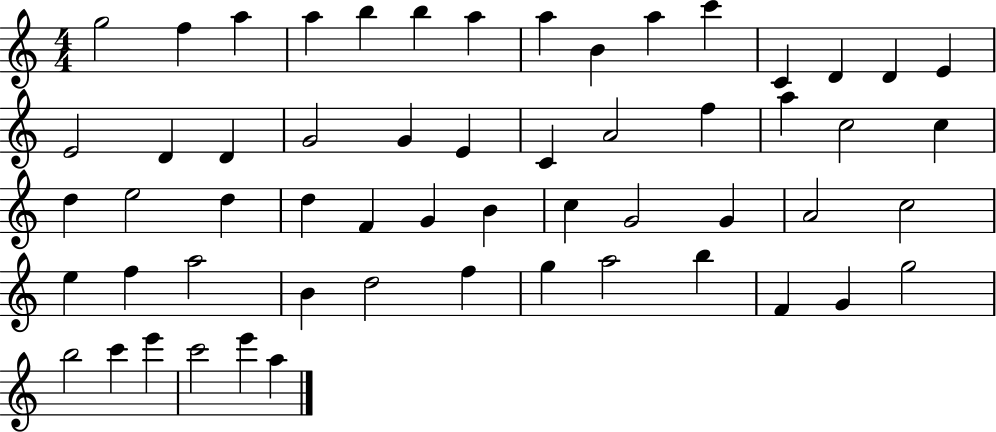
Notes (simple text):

G5/h F5/q A5/q A5/q B5/q B5/q A5/q A5/q B4/q A5/q C6/q C4/q D4/q D4/q E4/q E4/h D4/q D4/q G4/h G4/q E4/q C4/q A4/h F5/q A5/q C5/h C5/q D5/q E5/h D5/q D5/q F4/q G4/q B4/q C5/q G4/h G4/q A4/h C5/h E5/q F5/q A5/h B4/q D5/h F5/q G5/q A5/h B5/q F4/q G4/q G5/h B5/h C6/q E6/q C6/h E6/q A5/q